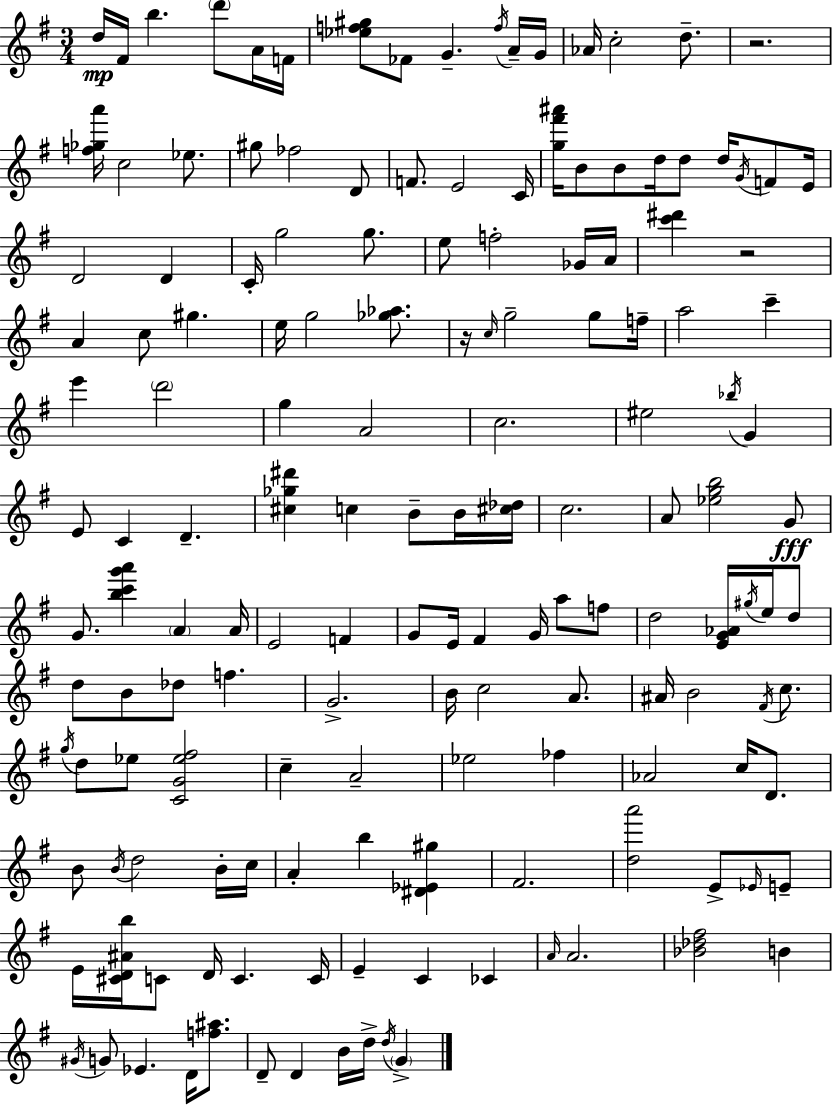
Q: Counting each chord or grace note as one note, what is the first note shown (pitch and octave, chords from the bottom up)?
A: D5